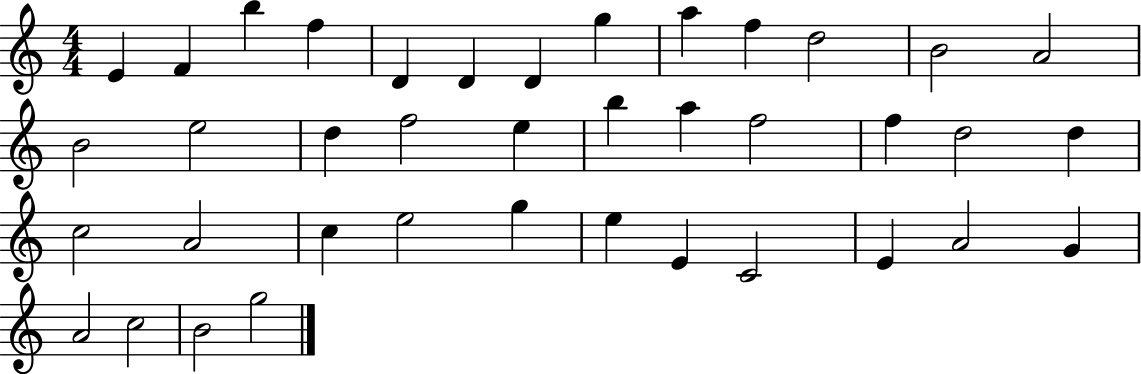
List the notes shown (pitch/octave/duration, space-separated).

E4/q F4/q B5/q F5/q D4/q D4/q D4/q G5/q A5/q F5/q D5/h B4/h A4/h B4/h E5/h D5/q F5/h E5/q B5/q A5/q F5/h F5/q D5/h D5/q C5/h A4/h C5/q E5/h G5/q E5/q E4/q C4/h E4/q A4/h G4/q A4/h C5/h B4/h G5/h